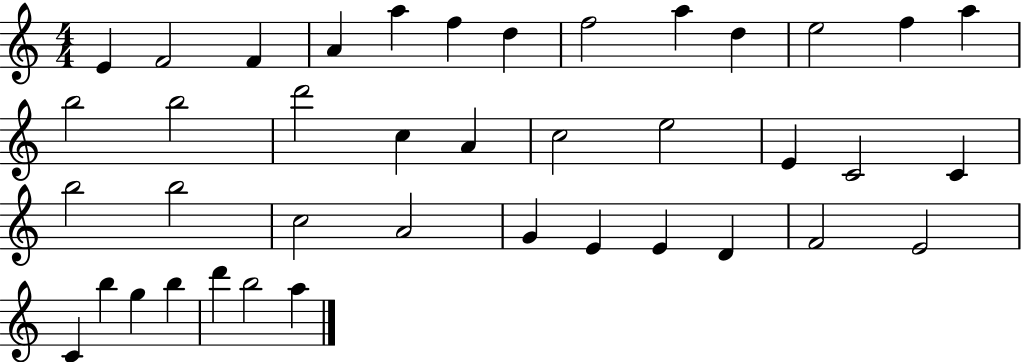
X:1
T:
M:4/4
L:1/8
K:C
E2 F4 F2 | A2 a2 f2 d2 | f4 a2 d2 | e4 f2 a2 |
b4 b4 | d'4 c2 A2 | c4 e4 | E2 C4 C2 |
b4 b4 | c4 A4 | G2 E2 E2 D2 | F4 E4 |
C2 b2 g2 b2 | d'2 b4 a2 |]